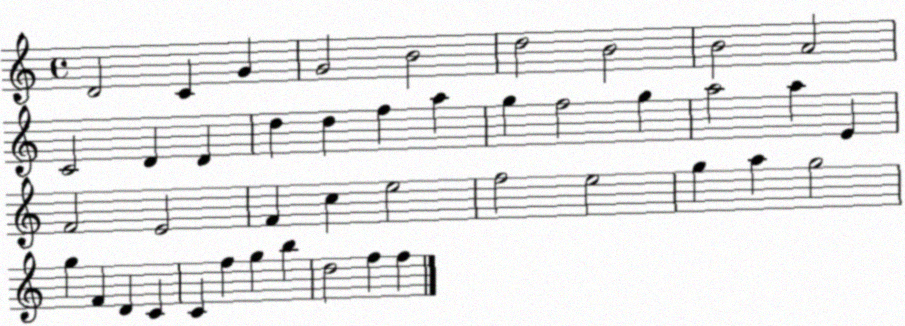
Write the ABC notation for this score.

X:1
T:
M:C
L:1/8
K:C
D4 C2 G2 | G4 B4 | d4 B4 | B4 A4 |
C4 D2 D2 | d2 d2 f2 a2 | g2 f4 g2 | a4 a2 E2 |
F4 E4 | F2 c2 e4 | f4 e4 | g2 a2 g4 |
g2 F2 D2 C2 | C2 f2 g2 b2 | d4 f2 f2 |]